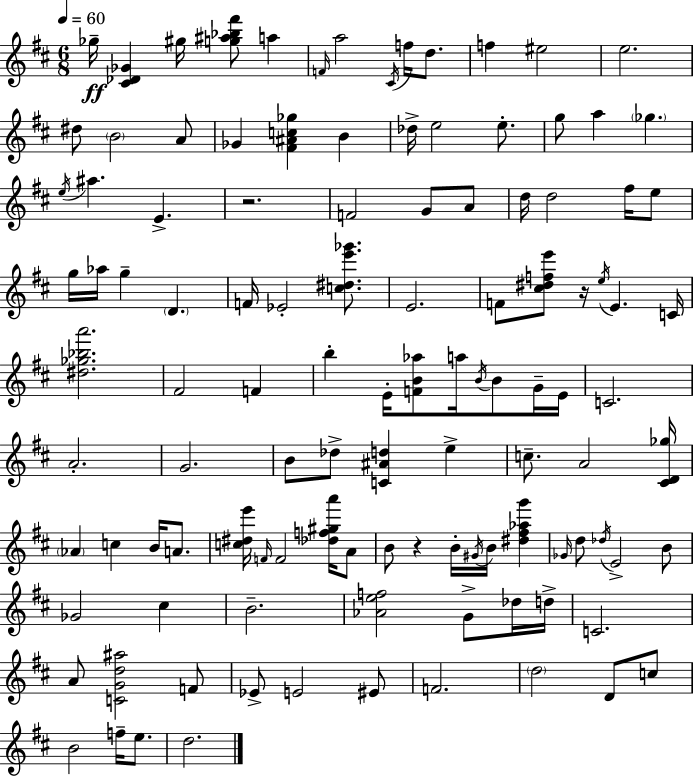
Gb5/s [C#4,Db4,Gb4]/q G#5/s [G5,A#5,Bb5,F#6]/e A5/q {F4/s} A5/h {C#4/s} F5/s D5/e. F5/q E#5/h E5/h. D#5/e B4/h A4/e Gb4/q [F#4,A#4,C5,Gb5]/q B4/q Db5/s E5/h E5/e. G5/e A5/q Gb5/q. {E5/s} A#5/q. E4/q. R/h. F4/h G4/e A4/e D5/s D5/h F#5/s E5/e G5/s Ab5/s G5/q D4/q. F4/s Eb4/h [C5,D#5,E6,Gb6]/e. E4/h. F4/e [C#5,D#5,F5,E6]/e R/s {E5/s} E4/q. C4/s [D#5,Gb5,Bb5,A6]/h. F#4/h F4/q B5/q E4/s [F4,B4,Ab5]/e A5/s {B4/s} B4/e G4/s E4/s C4/h. A4/h. G4/h. B4/e Db5/e [C4,A#4,D5]/q E5/q C5/e. A4/h [C#4,D4,Gb5]/s Ab4/q C5/q B4/s A4/e. [C5,D#5,E6]/s {F4/s} F4/h [Db5,F5,G#5,A6]/s A4/e B4/e R/q B4/s {G#4/s} B4/s [D#5,F#5,Ab5,G6]/q {Gb4/s} D5/e {Db5/s} E4/h B4/e Gb4/h C#5/q B4/h. [Ab4,E5,F5]/h G4/e Db5/s D5/s C4/h. A4/e [C4,G4,D5,A#5]/h F4/e Eb4/e E4/h E#4/e F4/h. D5/h D4/e C5/e B4/h F5/s E5/e. D5/h.